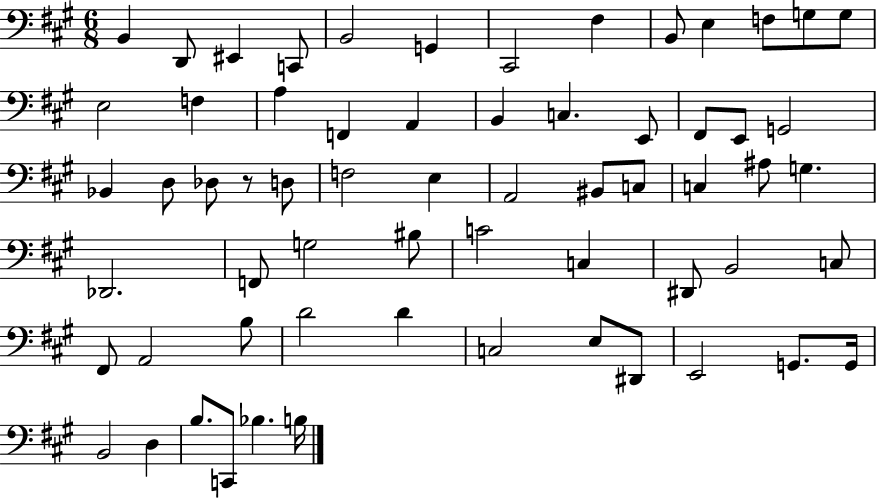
X:1
T:
M:6/8
L:1/8
K:A clef=bass
B,,2 D,, ^E,,2 =C,, | B,,4 =G,,2 | C,,4 F,2 | B,, E,2 =F, =G, =G, |
E,4 =F,2 | A,2 =F,,2 A,,2 | B,,2 =C,3 E,, | F,, E,, =G,,4 |
_B,,2 D, _D, z =D, | =F,4 E,2 | A,,4 ^B,, =C, | =C,2 ^A, =G,3 |
_D,,6 | =F,, =G,4 ^B, | =C4 =C,2 | ^D,, B,,4 =C, |
F,, A,,4 B, | D4 D2 | =C,4 E, ^D,, | E,,4 =G,,3/2 =G,,/2 |
B,,4 D,2 | B,3/2 =C,, _B,3 =B,/2 |]